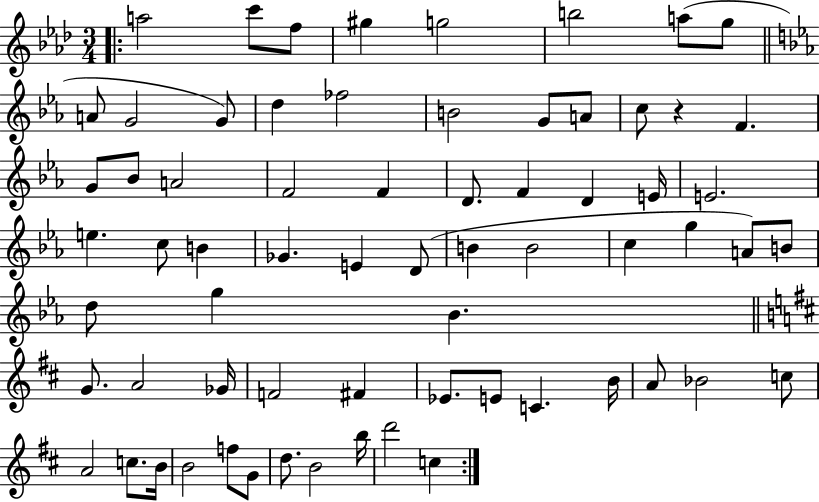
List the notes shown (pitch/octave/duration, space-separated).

A5/h C6/e F5/e G#5/q G5/h B5/h A5/e G5/e A4/e G4/h G4/e D5/q Fb5/h B4/h G4/e A4/e C5/e R/q F4/q. G4/e Bb4/e A4/h F4/h F4/q D4/e. F4/q D4/q E4/s E4/h. E5/q. C5/e B4/q Gb4/q. E4/q D4/e B4/q B4/h C5/q G5/q A4/e B4/e D5/e G5/q Bb4/q. G4/e. A4/h Gb4/s F4/h F#4/q Eb4/e. E4/e C4/q. B4/s A4/e Bb4/h C5/e A4/h C5/e. B4/s B4/h F5/e G4/e D5/e. B4/h B5/s D6/h C5/q